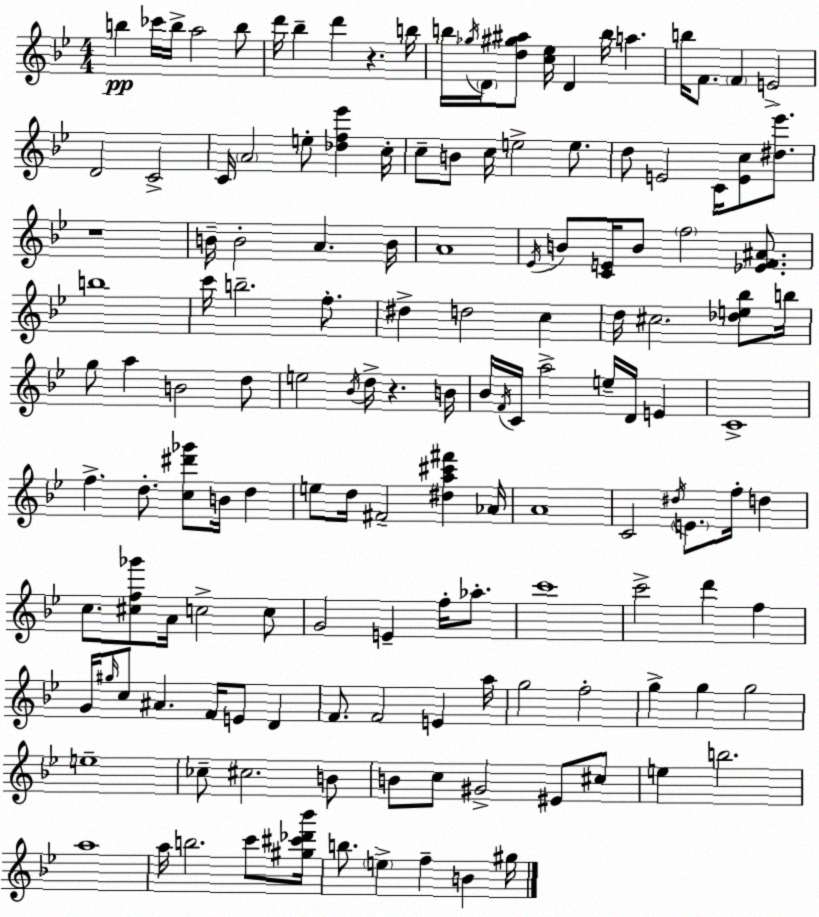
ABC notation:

X:1
T:
M:4/4
L:1/8
K:Gm
!pp!=b2 _c'/2 !accent!=b/2 a4 =b | d'/2 !tenuto!b2 d'2 z3 =b/2 | =b/2 {/_g/2} D/2 [d^g^a] [ce]/2 D2 =b/2 =a3 | =b/2 F3/2 F2 !accent!=E4 |
D4 !accent!C4 | C/2 A4 .=e [_df_e']2 .c/2 | !tenuto!c =B c/2 !accent!=e4 =e3/2 | d =E4 C/2 [=Ec] [^d_e']3/2 |
z8 | !tenuto!=B/2 .=B4 A3 =B/2 | A8 | {/E/2} =B [C=E]/2 =B f4 [_EF^A]3/2 |
=b8 | c'/2 !tenuto!=b6 .f3/2 | !accent!^d2 =d4 c2 | d/2 ^c6 [_d=eb] =b/2 |
g a2 =B4 d | =e4 {/B/2} !accent!d/2 z3 =B/2 | B/2 {/F/2} C/2 !accent!a4 !tenuto!=e/2 D/2 =E2 | !accent!C8 |
!accent!f3 .d3/2 [c^d'_g'] =B/2 =d2 | =e d/2 !tenuto!^F4 [^da^c'^f']2 _A/2 | A8 | C4 {/^d/2} =E3/2 .f/2 =d2 |
c3/2 [^cf_g'] A/2 !accent!=c4 =c | G4 !tenuto!=E2 .f/2 ._a3/2 | c'8 | !accent!c'4 d'2 f2 |
G/2 {^g/2} c ^A3 F/2 =E D2 | F3/2 F4 =E2 a/2 | g4 .f4 | !accent!g2 g2 g4 |
!tenuto!=e8 | !tenuto!_c ^c6 =B | =B c !accent!^G4 ^E ^c | =e2 =b6 |
a8 | a/2 =b6 c' [^g^c'_d'_b']/2 | =b3/2 !accent!=e2 !tenuto!f2 =B2 ^g/2 |]